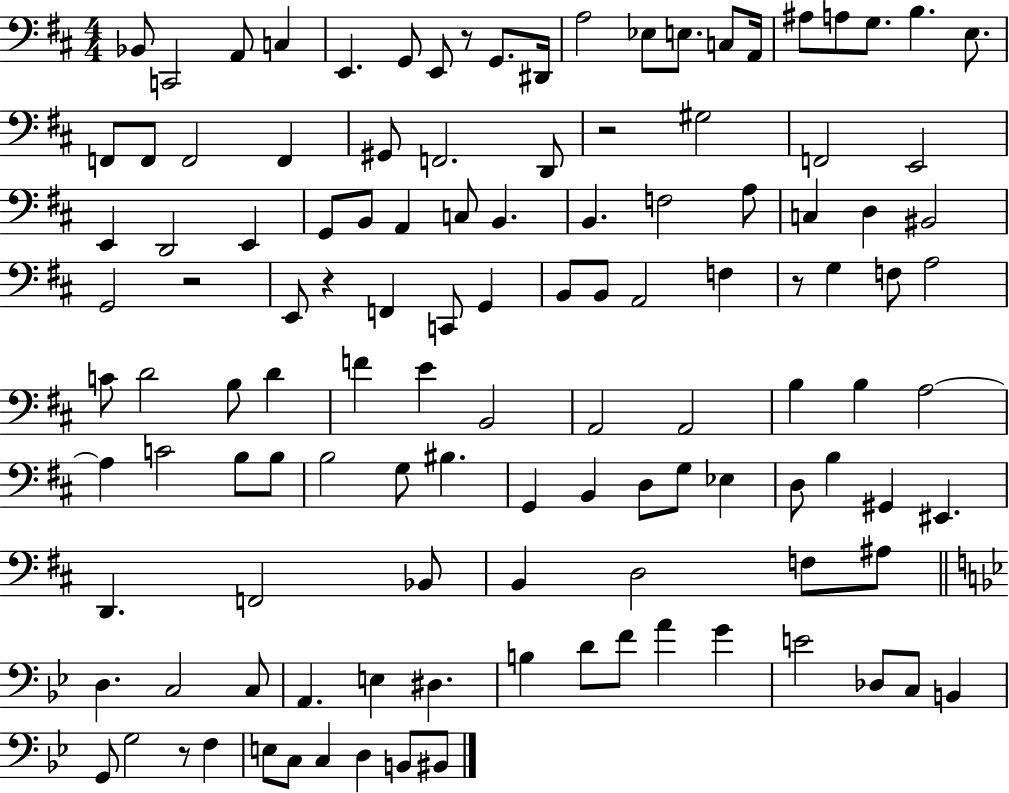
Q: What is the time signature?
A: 4/4